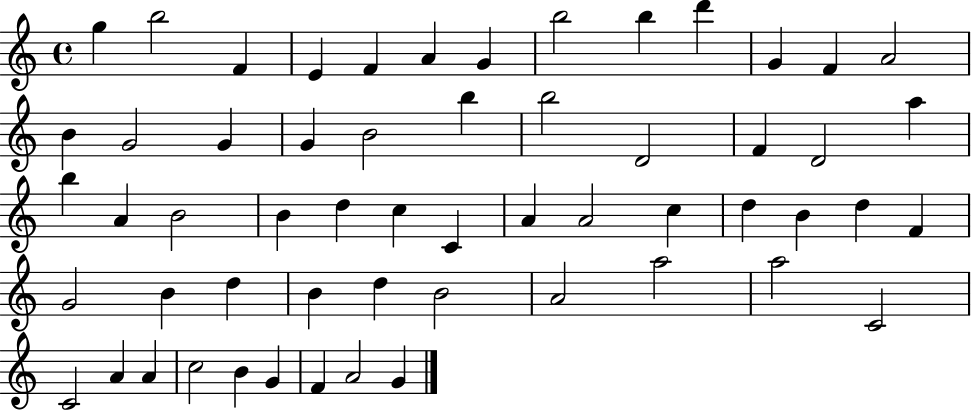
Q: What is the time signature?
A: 4/4